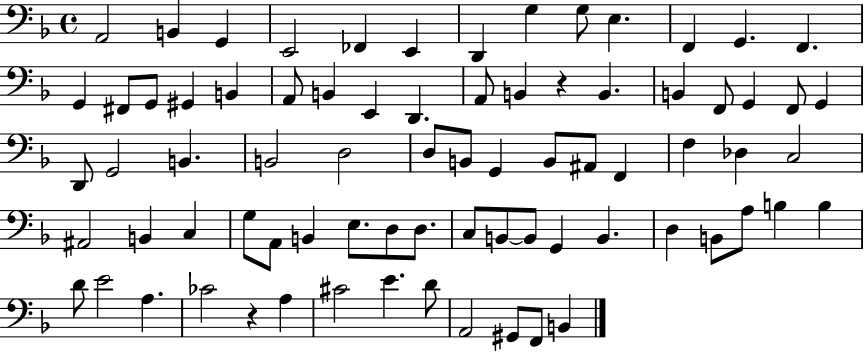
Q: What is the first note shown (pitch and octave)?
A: A2